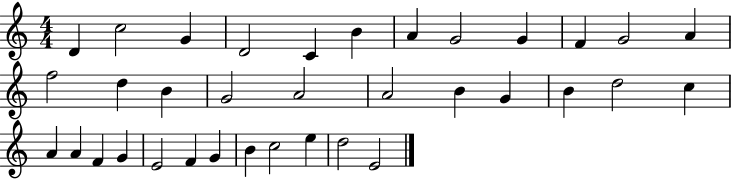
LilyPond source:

{
  \clef treble
  \numericTimeSignature
  \time 4/4
  \key c \major
  d'4 c''2 g'4 | d'2 c'4 b'4 | a'4 g'2 g'4 | f'4 g'2 a'4 | \break f''2 d''4 b'4 | g'2 a'2 | a'2 b'4 g'4 | b'4 d''2 c''4 | \break a'4 a'4 f'4 g'4 | e'2 f'4 g'4 | b'4 c''2 e''4 | d''2 e'2 | \break \bar "|."
}